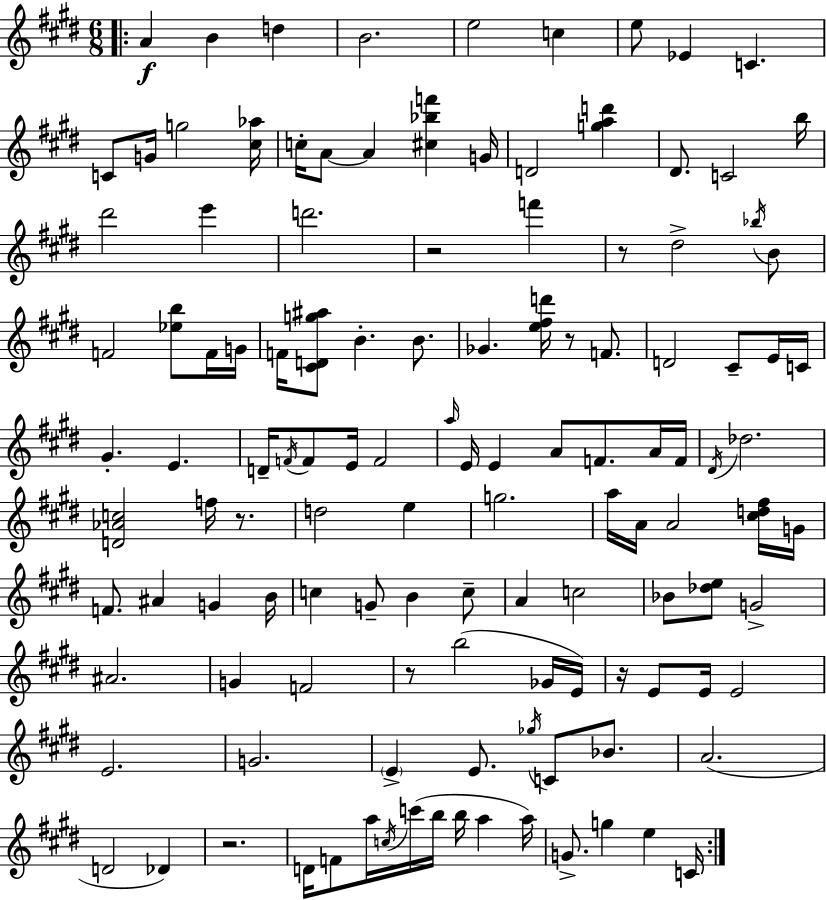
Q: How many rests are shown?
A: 7